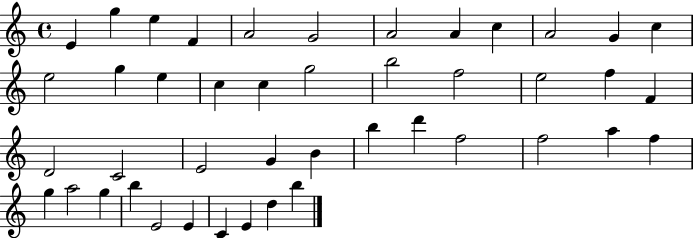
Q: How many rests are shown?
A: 0